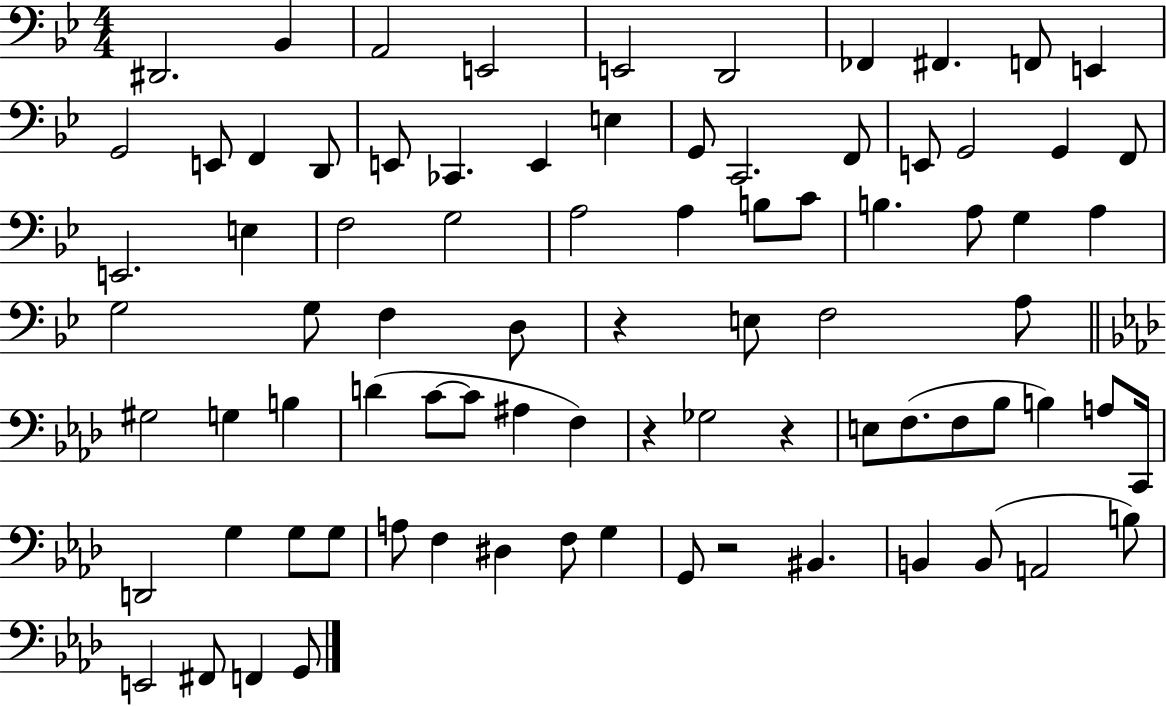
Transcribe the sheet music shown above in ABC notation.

X:1
T:
M:4/4
L:1/8
K:Bb clef=bass
^D,,6 B,,2 | A,,4 =E,,4 | =E,,4 D,,4 | _F,,2 ^F,,3 =F,, =E,,2 |
G,,4 =E,, F,,2 D,, | =E,, _C,,3 =E,,2 =E,2 | G,, C,,6 F,, | =E,, G,,4 G,,2 F,, |
=E,,6 =E,2 | F,4 G,4 | A,4 A,2 =B, C | =B,3 A, G,2 A,2 |
G,4 G, F,2 D, | z2 =E, F,4 A, ||
K:Ab clef=bass
^G,4 =G,2 =B,2 | (=D2 C- C ^A,2 F,2) | z2 _G,4 z2 | =E, (F,3/2 F, B, =B,2) =A, C,,/2 |
=D,,4 G,2 G, G, | =A, F,2 ^D,2 F, G,2 | G,, z4 ^B,,3 | =B,,2 (=B,, =A,,4 =B,) |
=E,,4 ^F,, =F,,2 G,, |]